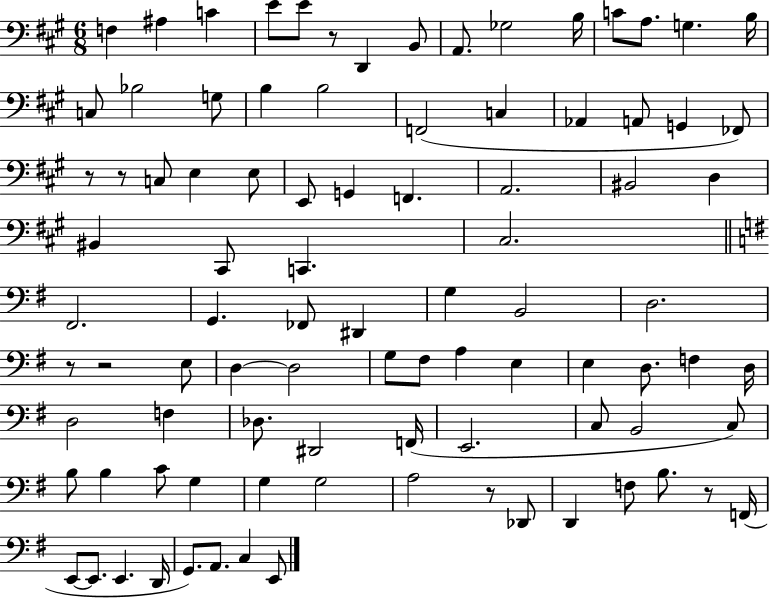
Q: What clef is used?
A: bass